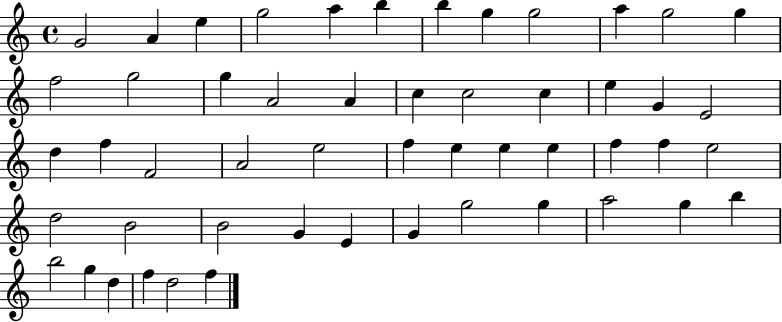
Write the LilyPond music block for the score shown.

{
  \clef treble
  \time 4/4
  \defaultTimeSignature
  \key c \major
  g'2 a'4 e''4 | g''2 a''4 b''4 | b''4 g''4 g''2 | a''4 g''2 g''4 | \break f''2 g''2 | g''4 a'2 a'4 | c''4 c''2 c''4 | e''4 g'4 e'2 | \break d''4 f''4 f'2 | a'2 e''2 | f''4 e''4 e''4 e''4 | f''4 f''4 e''2 | \break d''2 b'2 | b'2 g'4 e'4 | g'4 g''2 g''4 | a''2 g''4 b''4 | \break b''2 g''4 d''4 | f''4 d''2 f''4 | \bar "|."
}